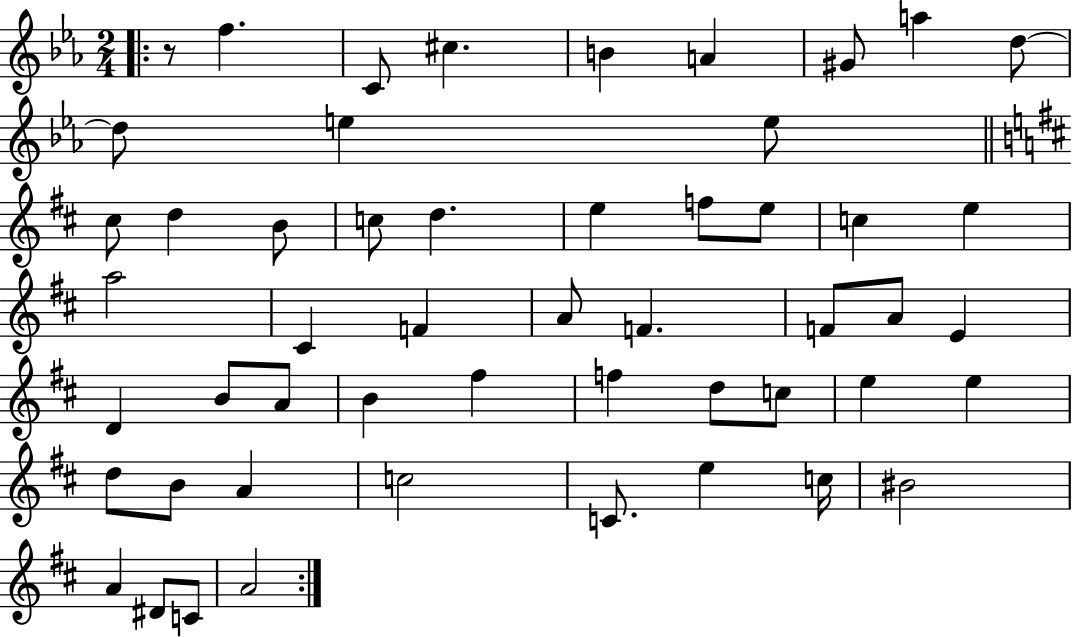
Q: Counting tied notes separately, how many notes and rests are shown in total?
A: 52